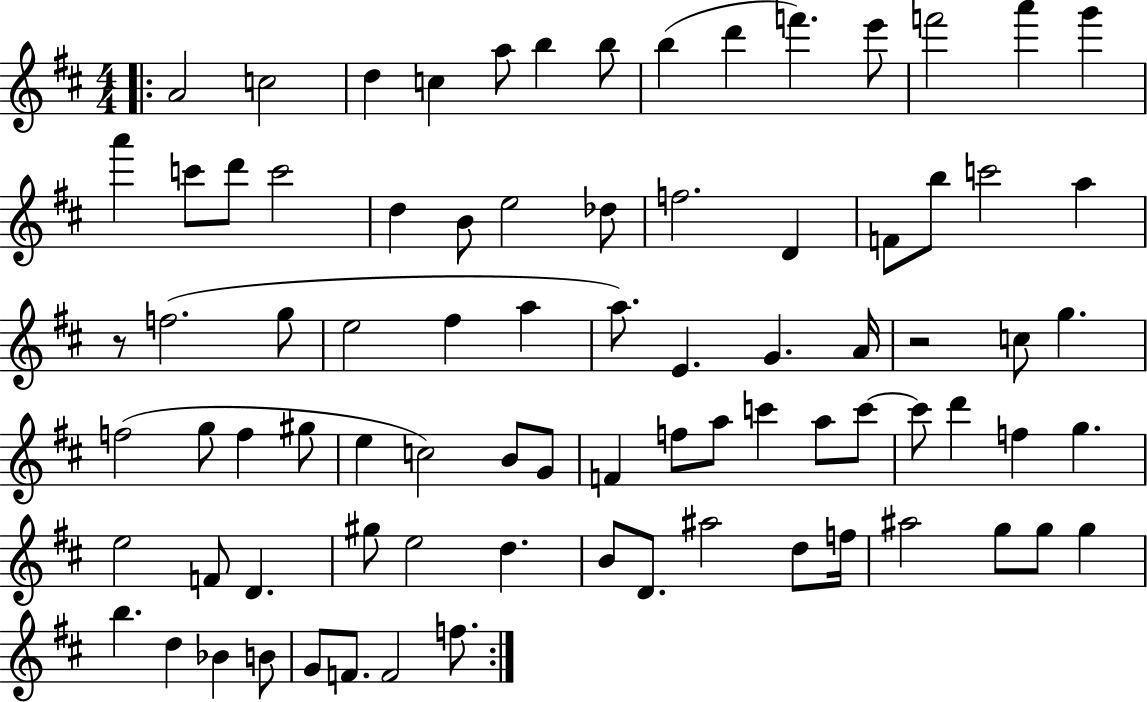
X:1
T:
M:4/4
L:1/8
K:D
|: A4 =c4 | d2 =c2 a b2 b | (b2 d'2 =f'3) e' | =f'4 a'2 g'2 |
a'2 =c' d' =c'4 | d2 B e4 _d | =f6 D2 | =F b =c'4 a2 |
z (=f6 g | e4 f2 a2 | a3/2) E3 G3 A/2 | z4 =c g3 |
(=f4 g =f2 ^g | e2 =c4) B G | =F2 =f a =c'2 a =c'- | =c' d'2 =f2 g3 |
e4 =F D3 | ^g e4 d3 | B D3/2 ^a4 d =f/2 | ^a4 g g g2 |
b3 d2 _B2 =B | G =F3/2 =F4 =f3/2 :|